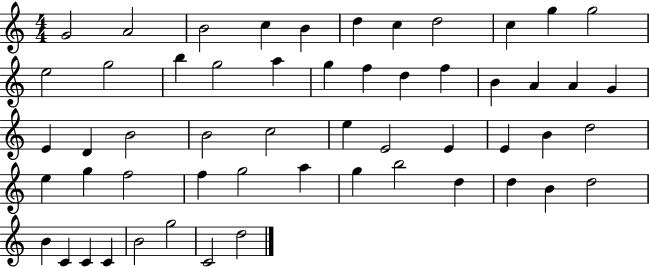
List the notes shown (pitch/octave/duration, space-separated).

G4/h A4/h B4/h C5/q B4/q D5/q C5/q D5/h C5/q G5/q G5/h E5/h G5/h B5/q G5/h A5/q G5/q F5/q D5/q F5/q B4/q A4/q A4/q G4/q E4/q D4/q B4/h B4/h C5/h E5/q E4/h E4/q E4/q B4/q D5/h E5/q G5/q F5/h F5/q G5/h A5/q G5/q B5/h D5/q D5/q B4/q D5/h B4/q C4/q C4/q C4/q B4/h G5/h C4/h D5/h